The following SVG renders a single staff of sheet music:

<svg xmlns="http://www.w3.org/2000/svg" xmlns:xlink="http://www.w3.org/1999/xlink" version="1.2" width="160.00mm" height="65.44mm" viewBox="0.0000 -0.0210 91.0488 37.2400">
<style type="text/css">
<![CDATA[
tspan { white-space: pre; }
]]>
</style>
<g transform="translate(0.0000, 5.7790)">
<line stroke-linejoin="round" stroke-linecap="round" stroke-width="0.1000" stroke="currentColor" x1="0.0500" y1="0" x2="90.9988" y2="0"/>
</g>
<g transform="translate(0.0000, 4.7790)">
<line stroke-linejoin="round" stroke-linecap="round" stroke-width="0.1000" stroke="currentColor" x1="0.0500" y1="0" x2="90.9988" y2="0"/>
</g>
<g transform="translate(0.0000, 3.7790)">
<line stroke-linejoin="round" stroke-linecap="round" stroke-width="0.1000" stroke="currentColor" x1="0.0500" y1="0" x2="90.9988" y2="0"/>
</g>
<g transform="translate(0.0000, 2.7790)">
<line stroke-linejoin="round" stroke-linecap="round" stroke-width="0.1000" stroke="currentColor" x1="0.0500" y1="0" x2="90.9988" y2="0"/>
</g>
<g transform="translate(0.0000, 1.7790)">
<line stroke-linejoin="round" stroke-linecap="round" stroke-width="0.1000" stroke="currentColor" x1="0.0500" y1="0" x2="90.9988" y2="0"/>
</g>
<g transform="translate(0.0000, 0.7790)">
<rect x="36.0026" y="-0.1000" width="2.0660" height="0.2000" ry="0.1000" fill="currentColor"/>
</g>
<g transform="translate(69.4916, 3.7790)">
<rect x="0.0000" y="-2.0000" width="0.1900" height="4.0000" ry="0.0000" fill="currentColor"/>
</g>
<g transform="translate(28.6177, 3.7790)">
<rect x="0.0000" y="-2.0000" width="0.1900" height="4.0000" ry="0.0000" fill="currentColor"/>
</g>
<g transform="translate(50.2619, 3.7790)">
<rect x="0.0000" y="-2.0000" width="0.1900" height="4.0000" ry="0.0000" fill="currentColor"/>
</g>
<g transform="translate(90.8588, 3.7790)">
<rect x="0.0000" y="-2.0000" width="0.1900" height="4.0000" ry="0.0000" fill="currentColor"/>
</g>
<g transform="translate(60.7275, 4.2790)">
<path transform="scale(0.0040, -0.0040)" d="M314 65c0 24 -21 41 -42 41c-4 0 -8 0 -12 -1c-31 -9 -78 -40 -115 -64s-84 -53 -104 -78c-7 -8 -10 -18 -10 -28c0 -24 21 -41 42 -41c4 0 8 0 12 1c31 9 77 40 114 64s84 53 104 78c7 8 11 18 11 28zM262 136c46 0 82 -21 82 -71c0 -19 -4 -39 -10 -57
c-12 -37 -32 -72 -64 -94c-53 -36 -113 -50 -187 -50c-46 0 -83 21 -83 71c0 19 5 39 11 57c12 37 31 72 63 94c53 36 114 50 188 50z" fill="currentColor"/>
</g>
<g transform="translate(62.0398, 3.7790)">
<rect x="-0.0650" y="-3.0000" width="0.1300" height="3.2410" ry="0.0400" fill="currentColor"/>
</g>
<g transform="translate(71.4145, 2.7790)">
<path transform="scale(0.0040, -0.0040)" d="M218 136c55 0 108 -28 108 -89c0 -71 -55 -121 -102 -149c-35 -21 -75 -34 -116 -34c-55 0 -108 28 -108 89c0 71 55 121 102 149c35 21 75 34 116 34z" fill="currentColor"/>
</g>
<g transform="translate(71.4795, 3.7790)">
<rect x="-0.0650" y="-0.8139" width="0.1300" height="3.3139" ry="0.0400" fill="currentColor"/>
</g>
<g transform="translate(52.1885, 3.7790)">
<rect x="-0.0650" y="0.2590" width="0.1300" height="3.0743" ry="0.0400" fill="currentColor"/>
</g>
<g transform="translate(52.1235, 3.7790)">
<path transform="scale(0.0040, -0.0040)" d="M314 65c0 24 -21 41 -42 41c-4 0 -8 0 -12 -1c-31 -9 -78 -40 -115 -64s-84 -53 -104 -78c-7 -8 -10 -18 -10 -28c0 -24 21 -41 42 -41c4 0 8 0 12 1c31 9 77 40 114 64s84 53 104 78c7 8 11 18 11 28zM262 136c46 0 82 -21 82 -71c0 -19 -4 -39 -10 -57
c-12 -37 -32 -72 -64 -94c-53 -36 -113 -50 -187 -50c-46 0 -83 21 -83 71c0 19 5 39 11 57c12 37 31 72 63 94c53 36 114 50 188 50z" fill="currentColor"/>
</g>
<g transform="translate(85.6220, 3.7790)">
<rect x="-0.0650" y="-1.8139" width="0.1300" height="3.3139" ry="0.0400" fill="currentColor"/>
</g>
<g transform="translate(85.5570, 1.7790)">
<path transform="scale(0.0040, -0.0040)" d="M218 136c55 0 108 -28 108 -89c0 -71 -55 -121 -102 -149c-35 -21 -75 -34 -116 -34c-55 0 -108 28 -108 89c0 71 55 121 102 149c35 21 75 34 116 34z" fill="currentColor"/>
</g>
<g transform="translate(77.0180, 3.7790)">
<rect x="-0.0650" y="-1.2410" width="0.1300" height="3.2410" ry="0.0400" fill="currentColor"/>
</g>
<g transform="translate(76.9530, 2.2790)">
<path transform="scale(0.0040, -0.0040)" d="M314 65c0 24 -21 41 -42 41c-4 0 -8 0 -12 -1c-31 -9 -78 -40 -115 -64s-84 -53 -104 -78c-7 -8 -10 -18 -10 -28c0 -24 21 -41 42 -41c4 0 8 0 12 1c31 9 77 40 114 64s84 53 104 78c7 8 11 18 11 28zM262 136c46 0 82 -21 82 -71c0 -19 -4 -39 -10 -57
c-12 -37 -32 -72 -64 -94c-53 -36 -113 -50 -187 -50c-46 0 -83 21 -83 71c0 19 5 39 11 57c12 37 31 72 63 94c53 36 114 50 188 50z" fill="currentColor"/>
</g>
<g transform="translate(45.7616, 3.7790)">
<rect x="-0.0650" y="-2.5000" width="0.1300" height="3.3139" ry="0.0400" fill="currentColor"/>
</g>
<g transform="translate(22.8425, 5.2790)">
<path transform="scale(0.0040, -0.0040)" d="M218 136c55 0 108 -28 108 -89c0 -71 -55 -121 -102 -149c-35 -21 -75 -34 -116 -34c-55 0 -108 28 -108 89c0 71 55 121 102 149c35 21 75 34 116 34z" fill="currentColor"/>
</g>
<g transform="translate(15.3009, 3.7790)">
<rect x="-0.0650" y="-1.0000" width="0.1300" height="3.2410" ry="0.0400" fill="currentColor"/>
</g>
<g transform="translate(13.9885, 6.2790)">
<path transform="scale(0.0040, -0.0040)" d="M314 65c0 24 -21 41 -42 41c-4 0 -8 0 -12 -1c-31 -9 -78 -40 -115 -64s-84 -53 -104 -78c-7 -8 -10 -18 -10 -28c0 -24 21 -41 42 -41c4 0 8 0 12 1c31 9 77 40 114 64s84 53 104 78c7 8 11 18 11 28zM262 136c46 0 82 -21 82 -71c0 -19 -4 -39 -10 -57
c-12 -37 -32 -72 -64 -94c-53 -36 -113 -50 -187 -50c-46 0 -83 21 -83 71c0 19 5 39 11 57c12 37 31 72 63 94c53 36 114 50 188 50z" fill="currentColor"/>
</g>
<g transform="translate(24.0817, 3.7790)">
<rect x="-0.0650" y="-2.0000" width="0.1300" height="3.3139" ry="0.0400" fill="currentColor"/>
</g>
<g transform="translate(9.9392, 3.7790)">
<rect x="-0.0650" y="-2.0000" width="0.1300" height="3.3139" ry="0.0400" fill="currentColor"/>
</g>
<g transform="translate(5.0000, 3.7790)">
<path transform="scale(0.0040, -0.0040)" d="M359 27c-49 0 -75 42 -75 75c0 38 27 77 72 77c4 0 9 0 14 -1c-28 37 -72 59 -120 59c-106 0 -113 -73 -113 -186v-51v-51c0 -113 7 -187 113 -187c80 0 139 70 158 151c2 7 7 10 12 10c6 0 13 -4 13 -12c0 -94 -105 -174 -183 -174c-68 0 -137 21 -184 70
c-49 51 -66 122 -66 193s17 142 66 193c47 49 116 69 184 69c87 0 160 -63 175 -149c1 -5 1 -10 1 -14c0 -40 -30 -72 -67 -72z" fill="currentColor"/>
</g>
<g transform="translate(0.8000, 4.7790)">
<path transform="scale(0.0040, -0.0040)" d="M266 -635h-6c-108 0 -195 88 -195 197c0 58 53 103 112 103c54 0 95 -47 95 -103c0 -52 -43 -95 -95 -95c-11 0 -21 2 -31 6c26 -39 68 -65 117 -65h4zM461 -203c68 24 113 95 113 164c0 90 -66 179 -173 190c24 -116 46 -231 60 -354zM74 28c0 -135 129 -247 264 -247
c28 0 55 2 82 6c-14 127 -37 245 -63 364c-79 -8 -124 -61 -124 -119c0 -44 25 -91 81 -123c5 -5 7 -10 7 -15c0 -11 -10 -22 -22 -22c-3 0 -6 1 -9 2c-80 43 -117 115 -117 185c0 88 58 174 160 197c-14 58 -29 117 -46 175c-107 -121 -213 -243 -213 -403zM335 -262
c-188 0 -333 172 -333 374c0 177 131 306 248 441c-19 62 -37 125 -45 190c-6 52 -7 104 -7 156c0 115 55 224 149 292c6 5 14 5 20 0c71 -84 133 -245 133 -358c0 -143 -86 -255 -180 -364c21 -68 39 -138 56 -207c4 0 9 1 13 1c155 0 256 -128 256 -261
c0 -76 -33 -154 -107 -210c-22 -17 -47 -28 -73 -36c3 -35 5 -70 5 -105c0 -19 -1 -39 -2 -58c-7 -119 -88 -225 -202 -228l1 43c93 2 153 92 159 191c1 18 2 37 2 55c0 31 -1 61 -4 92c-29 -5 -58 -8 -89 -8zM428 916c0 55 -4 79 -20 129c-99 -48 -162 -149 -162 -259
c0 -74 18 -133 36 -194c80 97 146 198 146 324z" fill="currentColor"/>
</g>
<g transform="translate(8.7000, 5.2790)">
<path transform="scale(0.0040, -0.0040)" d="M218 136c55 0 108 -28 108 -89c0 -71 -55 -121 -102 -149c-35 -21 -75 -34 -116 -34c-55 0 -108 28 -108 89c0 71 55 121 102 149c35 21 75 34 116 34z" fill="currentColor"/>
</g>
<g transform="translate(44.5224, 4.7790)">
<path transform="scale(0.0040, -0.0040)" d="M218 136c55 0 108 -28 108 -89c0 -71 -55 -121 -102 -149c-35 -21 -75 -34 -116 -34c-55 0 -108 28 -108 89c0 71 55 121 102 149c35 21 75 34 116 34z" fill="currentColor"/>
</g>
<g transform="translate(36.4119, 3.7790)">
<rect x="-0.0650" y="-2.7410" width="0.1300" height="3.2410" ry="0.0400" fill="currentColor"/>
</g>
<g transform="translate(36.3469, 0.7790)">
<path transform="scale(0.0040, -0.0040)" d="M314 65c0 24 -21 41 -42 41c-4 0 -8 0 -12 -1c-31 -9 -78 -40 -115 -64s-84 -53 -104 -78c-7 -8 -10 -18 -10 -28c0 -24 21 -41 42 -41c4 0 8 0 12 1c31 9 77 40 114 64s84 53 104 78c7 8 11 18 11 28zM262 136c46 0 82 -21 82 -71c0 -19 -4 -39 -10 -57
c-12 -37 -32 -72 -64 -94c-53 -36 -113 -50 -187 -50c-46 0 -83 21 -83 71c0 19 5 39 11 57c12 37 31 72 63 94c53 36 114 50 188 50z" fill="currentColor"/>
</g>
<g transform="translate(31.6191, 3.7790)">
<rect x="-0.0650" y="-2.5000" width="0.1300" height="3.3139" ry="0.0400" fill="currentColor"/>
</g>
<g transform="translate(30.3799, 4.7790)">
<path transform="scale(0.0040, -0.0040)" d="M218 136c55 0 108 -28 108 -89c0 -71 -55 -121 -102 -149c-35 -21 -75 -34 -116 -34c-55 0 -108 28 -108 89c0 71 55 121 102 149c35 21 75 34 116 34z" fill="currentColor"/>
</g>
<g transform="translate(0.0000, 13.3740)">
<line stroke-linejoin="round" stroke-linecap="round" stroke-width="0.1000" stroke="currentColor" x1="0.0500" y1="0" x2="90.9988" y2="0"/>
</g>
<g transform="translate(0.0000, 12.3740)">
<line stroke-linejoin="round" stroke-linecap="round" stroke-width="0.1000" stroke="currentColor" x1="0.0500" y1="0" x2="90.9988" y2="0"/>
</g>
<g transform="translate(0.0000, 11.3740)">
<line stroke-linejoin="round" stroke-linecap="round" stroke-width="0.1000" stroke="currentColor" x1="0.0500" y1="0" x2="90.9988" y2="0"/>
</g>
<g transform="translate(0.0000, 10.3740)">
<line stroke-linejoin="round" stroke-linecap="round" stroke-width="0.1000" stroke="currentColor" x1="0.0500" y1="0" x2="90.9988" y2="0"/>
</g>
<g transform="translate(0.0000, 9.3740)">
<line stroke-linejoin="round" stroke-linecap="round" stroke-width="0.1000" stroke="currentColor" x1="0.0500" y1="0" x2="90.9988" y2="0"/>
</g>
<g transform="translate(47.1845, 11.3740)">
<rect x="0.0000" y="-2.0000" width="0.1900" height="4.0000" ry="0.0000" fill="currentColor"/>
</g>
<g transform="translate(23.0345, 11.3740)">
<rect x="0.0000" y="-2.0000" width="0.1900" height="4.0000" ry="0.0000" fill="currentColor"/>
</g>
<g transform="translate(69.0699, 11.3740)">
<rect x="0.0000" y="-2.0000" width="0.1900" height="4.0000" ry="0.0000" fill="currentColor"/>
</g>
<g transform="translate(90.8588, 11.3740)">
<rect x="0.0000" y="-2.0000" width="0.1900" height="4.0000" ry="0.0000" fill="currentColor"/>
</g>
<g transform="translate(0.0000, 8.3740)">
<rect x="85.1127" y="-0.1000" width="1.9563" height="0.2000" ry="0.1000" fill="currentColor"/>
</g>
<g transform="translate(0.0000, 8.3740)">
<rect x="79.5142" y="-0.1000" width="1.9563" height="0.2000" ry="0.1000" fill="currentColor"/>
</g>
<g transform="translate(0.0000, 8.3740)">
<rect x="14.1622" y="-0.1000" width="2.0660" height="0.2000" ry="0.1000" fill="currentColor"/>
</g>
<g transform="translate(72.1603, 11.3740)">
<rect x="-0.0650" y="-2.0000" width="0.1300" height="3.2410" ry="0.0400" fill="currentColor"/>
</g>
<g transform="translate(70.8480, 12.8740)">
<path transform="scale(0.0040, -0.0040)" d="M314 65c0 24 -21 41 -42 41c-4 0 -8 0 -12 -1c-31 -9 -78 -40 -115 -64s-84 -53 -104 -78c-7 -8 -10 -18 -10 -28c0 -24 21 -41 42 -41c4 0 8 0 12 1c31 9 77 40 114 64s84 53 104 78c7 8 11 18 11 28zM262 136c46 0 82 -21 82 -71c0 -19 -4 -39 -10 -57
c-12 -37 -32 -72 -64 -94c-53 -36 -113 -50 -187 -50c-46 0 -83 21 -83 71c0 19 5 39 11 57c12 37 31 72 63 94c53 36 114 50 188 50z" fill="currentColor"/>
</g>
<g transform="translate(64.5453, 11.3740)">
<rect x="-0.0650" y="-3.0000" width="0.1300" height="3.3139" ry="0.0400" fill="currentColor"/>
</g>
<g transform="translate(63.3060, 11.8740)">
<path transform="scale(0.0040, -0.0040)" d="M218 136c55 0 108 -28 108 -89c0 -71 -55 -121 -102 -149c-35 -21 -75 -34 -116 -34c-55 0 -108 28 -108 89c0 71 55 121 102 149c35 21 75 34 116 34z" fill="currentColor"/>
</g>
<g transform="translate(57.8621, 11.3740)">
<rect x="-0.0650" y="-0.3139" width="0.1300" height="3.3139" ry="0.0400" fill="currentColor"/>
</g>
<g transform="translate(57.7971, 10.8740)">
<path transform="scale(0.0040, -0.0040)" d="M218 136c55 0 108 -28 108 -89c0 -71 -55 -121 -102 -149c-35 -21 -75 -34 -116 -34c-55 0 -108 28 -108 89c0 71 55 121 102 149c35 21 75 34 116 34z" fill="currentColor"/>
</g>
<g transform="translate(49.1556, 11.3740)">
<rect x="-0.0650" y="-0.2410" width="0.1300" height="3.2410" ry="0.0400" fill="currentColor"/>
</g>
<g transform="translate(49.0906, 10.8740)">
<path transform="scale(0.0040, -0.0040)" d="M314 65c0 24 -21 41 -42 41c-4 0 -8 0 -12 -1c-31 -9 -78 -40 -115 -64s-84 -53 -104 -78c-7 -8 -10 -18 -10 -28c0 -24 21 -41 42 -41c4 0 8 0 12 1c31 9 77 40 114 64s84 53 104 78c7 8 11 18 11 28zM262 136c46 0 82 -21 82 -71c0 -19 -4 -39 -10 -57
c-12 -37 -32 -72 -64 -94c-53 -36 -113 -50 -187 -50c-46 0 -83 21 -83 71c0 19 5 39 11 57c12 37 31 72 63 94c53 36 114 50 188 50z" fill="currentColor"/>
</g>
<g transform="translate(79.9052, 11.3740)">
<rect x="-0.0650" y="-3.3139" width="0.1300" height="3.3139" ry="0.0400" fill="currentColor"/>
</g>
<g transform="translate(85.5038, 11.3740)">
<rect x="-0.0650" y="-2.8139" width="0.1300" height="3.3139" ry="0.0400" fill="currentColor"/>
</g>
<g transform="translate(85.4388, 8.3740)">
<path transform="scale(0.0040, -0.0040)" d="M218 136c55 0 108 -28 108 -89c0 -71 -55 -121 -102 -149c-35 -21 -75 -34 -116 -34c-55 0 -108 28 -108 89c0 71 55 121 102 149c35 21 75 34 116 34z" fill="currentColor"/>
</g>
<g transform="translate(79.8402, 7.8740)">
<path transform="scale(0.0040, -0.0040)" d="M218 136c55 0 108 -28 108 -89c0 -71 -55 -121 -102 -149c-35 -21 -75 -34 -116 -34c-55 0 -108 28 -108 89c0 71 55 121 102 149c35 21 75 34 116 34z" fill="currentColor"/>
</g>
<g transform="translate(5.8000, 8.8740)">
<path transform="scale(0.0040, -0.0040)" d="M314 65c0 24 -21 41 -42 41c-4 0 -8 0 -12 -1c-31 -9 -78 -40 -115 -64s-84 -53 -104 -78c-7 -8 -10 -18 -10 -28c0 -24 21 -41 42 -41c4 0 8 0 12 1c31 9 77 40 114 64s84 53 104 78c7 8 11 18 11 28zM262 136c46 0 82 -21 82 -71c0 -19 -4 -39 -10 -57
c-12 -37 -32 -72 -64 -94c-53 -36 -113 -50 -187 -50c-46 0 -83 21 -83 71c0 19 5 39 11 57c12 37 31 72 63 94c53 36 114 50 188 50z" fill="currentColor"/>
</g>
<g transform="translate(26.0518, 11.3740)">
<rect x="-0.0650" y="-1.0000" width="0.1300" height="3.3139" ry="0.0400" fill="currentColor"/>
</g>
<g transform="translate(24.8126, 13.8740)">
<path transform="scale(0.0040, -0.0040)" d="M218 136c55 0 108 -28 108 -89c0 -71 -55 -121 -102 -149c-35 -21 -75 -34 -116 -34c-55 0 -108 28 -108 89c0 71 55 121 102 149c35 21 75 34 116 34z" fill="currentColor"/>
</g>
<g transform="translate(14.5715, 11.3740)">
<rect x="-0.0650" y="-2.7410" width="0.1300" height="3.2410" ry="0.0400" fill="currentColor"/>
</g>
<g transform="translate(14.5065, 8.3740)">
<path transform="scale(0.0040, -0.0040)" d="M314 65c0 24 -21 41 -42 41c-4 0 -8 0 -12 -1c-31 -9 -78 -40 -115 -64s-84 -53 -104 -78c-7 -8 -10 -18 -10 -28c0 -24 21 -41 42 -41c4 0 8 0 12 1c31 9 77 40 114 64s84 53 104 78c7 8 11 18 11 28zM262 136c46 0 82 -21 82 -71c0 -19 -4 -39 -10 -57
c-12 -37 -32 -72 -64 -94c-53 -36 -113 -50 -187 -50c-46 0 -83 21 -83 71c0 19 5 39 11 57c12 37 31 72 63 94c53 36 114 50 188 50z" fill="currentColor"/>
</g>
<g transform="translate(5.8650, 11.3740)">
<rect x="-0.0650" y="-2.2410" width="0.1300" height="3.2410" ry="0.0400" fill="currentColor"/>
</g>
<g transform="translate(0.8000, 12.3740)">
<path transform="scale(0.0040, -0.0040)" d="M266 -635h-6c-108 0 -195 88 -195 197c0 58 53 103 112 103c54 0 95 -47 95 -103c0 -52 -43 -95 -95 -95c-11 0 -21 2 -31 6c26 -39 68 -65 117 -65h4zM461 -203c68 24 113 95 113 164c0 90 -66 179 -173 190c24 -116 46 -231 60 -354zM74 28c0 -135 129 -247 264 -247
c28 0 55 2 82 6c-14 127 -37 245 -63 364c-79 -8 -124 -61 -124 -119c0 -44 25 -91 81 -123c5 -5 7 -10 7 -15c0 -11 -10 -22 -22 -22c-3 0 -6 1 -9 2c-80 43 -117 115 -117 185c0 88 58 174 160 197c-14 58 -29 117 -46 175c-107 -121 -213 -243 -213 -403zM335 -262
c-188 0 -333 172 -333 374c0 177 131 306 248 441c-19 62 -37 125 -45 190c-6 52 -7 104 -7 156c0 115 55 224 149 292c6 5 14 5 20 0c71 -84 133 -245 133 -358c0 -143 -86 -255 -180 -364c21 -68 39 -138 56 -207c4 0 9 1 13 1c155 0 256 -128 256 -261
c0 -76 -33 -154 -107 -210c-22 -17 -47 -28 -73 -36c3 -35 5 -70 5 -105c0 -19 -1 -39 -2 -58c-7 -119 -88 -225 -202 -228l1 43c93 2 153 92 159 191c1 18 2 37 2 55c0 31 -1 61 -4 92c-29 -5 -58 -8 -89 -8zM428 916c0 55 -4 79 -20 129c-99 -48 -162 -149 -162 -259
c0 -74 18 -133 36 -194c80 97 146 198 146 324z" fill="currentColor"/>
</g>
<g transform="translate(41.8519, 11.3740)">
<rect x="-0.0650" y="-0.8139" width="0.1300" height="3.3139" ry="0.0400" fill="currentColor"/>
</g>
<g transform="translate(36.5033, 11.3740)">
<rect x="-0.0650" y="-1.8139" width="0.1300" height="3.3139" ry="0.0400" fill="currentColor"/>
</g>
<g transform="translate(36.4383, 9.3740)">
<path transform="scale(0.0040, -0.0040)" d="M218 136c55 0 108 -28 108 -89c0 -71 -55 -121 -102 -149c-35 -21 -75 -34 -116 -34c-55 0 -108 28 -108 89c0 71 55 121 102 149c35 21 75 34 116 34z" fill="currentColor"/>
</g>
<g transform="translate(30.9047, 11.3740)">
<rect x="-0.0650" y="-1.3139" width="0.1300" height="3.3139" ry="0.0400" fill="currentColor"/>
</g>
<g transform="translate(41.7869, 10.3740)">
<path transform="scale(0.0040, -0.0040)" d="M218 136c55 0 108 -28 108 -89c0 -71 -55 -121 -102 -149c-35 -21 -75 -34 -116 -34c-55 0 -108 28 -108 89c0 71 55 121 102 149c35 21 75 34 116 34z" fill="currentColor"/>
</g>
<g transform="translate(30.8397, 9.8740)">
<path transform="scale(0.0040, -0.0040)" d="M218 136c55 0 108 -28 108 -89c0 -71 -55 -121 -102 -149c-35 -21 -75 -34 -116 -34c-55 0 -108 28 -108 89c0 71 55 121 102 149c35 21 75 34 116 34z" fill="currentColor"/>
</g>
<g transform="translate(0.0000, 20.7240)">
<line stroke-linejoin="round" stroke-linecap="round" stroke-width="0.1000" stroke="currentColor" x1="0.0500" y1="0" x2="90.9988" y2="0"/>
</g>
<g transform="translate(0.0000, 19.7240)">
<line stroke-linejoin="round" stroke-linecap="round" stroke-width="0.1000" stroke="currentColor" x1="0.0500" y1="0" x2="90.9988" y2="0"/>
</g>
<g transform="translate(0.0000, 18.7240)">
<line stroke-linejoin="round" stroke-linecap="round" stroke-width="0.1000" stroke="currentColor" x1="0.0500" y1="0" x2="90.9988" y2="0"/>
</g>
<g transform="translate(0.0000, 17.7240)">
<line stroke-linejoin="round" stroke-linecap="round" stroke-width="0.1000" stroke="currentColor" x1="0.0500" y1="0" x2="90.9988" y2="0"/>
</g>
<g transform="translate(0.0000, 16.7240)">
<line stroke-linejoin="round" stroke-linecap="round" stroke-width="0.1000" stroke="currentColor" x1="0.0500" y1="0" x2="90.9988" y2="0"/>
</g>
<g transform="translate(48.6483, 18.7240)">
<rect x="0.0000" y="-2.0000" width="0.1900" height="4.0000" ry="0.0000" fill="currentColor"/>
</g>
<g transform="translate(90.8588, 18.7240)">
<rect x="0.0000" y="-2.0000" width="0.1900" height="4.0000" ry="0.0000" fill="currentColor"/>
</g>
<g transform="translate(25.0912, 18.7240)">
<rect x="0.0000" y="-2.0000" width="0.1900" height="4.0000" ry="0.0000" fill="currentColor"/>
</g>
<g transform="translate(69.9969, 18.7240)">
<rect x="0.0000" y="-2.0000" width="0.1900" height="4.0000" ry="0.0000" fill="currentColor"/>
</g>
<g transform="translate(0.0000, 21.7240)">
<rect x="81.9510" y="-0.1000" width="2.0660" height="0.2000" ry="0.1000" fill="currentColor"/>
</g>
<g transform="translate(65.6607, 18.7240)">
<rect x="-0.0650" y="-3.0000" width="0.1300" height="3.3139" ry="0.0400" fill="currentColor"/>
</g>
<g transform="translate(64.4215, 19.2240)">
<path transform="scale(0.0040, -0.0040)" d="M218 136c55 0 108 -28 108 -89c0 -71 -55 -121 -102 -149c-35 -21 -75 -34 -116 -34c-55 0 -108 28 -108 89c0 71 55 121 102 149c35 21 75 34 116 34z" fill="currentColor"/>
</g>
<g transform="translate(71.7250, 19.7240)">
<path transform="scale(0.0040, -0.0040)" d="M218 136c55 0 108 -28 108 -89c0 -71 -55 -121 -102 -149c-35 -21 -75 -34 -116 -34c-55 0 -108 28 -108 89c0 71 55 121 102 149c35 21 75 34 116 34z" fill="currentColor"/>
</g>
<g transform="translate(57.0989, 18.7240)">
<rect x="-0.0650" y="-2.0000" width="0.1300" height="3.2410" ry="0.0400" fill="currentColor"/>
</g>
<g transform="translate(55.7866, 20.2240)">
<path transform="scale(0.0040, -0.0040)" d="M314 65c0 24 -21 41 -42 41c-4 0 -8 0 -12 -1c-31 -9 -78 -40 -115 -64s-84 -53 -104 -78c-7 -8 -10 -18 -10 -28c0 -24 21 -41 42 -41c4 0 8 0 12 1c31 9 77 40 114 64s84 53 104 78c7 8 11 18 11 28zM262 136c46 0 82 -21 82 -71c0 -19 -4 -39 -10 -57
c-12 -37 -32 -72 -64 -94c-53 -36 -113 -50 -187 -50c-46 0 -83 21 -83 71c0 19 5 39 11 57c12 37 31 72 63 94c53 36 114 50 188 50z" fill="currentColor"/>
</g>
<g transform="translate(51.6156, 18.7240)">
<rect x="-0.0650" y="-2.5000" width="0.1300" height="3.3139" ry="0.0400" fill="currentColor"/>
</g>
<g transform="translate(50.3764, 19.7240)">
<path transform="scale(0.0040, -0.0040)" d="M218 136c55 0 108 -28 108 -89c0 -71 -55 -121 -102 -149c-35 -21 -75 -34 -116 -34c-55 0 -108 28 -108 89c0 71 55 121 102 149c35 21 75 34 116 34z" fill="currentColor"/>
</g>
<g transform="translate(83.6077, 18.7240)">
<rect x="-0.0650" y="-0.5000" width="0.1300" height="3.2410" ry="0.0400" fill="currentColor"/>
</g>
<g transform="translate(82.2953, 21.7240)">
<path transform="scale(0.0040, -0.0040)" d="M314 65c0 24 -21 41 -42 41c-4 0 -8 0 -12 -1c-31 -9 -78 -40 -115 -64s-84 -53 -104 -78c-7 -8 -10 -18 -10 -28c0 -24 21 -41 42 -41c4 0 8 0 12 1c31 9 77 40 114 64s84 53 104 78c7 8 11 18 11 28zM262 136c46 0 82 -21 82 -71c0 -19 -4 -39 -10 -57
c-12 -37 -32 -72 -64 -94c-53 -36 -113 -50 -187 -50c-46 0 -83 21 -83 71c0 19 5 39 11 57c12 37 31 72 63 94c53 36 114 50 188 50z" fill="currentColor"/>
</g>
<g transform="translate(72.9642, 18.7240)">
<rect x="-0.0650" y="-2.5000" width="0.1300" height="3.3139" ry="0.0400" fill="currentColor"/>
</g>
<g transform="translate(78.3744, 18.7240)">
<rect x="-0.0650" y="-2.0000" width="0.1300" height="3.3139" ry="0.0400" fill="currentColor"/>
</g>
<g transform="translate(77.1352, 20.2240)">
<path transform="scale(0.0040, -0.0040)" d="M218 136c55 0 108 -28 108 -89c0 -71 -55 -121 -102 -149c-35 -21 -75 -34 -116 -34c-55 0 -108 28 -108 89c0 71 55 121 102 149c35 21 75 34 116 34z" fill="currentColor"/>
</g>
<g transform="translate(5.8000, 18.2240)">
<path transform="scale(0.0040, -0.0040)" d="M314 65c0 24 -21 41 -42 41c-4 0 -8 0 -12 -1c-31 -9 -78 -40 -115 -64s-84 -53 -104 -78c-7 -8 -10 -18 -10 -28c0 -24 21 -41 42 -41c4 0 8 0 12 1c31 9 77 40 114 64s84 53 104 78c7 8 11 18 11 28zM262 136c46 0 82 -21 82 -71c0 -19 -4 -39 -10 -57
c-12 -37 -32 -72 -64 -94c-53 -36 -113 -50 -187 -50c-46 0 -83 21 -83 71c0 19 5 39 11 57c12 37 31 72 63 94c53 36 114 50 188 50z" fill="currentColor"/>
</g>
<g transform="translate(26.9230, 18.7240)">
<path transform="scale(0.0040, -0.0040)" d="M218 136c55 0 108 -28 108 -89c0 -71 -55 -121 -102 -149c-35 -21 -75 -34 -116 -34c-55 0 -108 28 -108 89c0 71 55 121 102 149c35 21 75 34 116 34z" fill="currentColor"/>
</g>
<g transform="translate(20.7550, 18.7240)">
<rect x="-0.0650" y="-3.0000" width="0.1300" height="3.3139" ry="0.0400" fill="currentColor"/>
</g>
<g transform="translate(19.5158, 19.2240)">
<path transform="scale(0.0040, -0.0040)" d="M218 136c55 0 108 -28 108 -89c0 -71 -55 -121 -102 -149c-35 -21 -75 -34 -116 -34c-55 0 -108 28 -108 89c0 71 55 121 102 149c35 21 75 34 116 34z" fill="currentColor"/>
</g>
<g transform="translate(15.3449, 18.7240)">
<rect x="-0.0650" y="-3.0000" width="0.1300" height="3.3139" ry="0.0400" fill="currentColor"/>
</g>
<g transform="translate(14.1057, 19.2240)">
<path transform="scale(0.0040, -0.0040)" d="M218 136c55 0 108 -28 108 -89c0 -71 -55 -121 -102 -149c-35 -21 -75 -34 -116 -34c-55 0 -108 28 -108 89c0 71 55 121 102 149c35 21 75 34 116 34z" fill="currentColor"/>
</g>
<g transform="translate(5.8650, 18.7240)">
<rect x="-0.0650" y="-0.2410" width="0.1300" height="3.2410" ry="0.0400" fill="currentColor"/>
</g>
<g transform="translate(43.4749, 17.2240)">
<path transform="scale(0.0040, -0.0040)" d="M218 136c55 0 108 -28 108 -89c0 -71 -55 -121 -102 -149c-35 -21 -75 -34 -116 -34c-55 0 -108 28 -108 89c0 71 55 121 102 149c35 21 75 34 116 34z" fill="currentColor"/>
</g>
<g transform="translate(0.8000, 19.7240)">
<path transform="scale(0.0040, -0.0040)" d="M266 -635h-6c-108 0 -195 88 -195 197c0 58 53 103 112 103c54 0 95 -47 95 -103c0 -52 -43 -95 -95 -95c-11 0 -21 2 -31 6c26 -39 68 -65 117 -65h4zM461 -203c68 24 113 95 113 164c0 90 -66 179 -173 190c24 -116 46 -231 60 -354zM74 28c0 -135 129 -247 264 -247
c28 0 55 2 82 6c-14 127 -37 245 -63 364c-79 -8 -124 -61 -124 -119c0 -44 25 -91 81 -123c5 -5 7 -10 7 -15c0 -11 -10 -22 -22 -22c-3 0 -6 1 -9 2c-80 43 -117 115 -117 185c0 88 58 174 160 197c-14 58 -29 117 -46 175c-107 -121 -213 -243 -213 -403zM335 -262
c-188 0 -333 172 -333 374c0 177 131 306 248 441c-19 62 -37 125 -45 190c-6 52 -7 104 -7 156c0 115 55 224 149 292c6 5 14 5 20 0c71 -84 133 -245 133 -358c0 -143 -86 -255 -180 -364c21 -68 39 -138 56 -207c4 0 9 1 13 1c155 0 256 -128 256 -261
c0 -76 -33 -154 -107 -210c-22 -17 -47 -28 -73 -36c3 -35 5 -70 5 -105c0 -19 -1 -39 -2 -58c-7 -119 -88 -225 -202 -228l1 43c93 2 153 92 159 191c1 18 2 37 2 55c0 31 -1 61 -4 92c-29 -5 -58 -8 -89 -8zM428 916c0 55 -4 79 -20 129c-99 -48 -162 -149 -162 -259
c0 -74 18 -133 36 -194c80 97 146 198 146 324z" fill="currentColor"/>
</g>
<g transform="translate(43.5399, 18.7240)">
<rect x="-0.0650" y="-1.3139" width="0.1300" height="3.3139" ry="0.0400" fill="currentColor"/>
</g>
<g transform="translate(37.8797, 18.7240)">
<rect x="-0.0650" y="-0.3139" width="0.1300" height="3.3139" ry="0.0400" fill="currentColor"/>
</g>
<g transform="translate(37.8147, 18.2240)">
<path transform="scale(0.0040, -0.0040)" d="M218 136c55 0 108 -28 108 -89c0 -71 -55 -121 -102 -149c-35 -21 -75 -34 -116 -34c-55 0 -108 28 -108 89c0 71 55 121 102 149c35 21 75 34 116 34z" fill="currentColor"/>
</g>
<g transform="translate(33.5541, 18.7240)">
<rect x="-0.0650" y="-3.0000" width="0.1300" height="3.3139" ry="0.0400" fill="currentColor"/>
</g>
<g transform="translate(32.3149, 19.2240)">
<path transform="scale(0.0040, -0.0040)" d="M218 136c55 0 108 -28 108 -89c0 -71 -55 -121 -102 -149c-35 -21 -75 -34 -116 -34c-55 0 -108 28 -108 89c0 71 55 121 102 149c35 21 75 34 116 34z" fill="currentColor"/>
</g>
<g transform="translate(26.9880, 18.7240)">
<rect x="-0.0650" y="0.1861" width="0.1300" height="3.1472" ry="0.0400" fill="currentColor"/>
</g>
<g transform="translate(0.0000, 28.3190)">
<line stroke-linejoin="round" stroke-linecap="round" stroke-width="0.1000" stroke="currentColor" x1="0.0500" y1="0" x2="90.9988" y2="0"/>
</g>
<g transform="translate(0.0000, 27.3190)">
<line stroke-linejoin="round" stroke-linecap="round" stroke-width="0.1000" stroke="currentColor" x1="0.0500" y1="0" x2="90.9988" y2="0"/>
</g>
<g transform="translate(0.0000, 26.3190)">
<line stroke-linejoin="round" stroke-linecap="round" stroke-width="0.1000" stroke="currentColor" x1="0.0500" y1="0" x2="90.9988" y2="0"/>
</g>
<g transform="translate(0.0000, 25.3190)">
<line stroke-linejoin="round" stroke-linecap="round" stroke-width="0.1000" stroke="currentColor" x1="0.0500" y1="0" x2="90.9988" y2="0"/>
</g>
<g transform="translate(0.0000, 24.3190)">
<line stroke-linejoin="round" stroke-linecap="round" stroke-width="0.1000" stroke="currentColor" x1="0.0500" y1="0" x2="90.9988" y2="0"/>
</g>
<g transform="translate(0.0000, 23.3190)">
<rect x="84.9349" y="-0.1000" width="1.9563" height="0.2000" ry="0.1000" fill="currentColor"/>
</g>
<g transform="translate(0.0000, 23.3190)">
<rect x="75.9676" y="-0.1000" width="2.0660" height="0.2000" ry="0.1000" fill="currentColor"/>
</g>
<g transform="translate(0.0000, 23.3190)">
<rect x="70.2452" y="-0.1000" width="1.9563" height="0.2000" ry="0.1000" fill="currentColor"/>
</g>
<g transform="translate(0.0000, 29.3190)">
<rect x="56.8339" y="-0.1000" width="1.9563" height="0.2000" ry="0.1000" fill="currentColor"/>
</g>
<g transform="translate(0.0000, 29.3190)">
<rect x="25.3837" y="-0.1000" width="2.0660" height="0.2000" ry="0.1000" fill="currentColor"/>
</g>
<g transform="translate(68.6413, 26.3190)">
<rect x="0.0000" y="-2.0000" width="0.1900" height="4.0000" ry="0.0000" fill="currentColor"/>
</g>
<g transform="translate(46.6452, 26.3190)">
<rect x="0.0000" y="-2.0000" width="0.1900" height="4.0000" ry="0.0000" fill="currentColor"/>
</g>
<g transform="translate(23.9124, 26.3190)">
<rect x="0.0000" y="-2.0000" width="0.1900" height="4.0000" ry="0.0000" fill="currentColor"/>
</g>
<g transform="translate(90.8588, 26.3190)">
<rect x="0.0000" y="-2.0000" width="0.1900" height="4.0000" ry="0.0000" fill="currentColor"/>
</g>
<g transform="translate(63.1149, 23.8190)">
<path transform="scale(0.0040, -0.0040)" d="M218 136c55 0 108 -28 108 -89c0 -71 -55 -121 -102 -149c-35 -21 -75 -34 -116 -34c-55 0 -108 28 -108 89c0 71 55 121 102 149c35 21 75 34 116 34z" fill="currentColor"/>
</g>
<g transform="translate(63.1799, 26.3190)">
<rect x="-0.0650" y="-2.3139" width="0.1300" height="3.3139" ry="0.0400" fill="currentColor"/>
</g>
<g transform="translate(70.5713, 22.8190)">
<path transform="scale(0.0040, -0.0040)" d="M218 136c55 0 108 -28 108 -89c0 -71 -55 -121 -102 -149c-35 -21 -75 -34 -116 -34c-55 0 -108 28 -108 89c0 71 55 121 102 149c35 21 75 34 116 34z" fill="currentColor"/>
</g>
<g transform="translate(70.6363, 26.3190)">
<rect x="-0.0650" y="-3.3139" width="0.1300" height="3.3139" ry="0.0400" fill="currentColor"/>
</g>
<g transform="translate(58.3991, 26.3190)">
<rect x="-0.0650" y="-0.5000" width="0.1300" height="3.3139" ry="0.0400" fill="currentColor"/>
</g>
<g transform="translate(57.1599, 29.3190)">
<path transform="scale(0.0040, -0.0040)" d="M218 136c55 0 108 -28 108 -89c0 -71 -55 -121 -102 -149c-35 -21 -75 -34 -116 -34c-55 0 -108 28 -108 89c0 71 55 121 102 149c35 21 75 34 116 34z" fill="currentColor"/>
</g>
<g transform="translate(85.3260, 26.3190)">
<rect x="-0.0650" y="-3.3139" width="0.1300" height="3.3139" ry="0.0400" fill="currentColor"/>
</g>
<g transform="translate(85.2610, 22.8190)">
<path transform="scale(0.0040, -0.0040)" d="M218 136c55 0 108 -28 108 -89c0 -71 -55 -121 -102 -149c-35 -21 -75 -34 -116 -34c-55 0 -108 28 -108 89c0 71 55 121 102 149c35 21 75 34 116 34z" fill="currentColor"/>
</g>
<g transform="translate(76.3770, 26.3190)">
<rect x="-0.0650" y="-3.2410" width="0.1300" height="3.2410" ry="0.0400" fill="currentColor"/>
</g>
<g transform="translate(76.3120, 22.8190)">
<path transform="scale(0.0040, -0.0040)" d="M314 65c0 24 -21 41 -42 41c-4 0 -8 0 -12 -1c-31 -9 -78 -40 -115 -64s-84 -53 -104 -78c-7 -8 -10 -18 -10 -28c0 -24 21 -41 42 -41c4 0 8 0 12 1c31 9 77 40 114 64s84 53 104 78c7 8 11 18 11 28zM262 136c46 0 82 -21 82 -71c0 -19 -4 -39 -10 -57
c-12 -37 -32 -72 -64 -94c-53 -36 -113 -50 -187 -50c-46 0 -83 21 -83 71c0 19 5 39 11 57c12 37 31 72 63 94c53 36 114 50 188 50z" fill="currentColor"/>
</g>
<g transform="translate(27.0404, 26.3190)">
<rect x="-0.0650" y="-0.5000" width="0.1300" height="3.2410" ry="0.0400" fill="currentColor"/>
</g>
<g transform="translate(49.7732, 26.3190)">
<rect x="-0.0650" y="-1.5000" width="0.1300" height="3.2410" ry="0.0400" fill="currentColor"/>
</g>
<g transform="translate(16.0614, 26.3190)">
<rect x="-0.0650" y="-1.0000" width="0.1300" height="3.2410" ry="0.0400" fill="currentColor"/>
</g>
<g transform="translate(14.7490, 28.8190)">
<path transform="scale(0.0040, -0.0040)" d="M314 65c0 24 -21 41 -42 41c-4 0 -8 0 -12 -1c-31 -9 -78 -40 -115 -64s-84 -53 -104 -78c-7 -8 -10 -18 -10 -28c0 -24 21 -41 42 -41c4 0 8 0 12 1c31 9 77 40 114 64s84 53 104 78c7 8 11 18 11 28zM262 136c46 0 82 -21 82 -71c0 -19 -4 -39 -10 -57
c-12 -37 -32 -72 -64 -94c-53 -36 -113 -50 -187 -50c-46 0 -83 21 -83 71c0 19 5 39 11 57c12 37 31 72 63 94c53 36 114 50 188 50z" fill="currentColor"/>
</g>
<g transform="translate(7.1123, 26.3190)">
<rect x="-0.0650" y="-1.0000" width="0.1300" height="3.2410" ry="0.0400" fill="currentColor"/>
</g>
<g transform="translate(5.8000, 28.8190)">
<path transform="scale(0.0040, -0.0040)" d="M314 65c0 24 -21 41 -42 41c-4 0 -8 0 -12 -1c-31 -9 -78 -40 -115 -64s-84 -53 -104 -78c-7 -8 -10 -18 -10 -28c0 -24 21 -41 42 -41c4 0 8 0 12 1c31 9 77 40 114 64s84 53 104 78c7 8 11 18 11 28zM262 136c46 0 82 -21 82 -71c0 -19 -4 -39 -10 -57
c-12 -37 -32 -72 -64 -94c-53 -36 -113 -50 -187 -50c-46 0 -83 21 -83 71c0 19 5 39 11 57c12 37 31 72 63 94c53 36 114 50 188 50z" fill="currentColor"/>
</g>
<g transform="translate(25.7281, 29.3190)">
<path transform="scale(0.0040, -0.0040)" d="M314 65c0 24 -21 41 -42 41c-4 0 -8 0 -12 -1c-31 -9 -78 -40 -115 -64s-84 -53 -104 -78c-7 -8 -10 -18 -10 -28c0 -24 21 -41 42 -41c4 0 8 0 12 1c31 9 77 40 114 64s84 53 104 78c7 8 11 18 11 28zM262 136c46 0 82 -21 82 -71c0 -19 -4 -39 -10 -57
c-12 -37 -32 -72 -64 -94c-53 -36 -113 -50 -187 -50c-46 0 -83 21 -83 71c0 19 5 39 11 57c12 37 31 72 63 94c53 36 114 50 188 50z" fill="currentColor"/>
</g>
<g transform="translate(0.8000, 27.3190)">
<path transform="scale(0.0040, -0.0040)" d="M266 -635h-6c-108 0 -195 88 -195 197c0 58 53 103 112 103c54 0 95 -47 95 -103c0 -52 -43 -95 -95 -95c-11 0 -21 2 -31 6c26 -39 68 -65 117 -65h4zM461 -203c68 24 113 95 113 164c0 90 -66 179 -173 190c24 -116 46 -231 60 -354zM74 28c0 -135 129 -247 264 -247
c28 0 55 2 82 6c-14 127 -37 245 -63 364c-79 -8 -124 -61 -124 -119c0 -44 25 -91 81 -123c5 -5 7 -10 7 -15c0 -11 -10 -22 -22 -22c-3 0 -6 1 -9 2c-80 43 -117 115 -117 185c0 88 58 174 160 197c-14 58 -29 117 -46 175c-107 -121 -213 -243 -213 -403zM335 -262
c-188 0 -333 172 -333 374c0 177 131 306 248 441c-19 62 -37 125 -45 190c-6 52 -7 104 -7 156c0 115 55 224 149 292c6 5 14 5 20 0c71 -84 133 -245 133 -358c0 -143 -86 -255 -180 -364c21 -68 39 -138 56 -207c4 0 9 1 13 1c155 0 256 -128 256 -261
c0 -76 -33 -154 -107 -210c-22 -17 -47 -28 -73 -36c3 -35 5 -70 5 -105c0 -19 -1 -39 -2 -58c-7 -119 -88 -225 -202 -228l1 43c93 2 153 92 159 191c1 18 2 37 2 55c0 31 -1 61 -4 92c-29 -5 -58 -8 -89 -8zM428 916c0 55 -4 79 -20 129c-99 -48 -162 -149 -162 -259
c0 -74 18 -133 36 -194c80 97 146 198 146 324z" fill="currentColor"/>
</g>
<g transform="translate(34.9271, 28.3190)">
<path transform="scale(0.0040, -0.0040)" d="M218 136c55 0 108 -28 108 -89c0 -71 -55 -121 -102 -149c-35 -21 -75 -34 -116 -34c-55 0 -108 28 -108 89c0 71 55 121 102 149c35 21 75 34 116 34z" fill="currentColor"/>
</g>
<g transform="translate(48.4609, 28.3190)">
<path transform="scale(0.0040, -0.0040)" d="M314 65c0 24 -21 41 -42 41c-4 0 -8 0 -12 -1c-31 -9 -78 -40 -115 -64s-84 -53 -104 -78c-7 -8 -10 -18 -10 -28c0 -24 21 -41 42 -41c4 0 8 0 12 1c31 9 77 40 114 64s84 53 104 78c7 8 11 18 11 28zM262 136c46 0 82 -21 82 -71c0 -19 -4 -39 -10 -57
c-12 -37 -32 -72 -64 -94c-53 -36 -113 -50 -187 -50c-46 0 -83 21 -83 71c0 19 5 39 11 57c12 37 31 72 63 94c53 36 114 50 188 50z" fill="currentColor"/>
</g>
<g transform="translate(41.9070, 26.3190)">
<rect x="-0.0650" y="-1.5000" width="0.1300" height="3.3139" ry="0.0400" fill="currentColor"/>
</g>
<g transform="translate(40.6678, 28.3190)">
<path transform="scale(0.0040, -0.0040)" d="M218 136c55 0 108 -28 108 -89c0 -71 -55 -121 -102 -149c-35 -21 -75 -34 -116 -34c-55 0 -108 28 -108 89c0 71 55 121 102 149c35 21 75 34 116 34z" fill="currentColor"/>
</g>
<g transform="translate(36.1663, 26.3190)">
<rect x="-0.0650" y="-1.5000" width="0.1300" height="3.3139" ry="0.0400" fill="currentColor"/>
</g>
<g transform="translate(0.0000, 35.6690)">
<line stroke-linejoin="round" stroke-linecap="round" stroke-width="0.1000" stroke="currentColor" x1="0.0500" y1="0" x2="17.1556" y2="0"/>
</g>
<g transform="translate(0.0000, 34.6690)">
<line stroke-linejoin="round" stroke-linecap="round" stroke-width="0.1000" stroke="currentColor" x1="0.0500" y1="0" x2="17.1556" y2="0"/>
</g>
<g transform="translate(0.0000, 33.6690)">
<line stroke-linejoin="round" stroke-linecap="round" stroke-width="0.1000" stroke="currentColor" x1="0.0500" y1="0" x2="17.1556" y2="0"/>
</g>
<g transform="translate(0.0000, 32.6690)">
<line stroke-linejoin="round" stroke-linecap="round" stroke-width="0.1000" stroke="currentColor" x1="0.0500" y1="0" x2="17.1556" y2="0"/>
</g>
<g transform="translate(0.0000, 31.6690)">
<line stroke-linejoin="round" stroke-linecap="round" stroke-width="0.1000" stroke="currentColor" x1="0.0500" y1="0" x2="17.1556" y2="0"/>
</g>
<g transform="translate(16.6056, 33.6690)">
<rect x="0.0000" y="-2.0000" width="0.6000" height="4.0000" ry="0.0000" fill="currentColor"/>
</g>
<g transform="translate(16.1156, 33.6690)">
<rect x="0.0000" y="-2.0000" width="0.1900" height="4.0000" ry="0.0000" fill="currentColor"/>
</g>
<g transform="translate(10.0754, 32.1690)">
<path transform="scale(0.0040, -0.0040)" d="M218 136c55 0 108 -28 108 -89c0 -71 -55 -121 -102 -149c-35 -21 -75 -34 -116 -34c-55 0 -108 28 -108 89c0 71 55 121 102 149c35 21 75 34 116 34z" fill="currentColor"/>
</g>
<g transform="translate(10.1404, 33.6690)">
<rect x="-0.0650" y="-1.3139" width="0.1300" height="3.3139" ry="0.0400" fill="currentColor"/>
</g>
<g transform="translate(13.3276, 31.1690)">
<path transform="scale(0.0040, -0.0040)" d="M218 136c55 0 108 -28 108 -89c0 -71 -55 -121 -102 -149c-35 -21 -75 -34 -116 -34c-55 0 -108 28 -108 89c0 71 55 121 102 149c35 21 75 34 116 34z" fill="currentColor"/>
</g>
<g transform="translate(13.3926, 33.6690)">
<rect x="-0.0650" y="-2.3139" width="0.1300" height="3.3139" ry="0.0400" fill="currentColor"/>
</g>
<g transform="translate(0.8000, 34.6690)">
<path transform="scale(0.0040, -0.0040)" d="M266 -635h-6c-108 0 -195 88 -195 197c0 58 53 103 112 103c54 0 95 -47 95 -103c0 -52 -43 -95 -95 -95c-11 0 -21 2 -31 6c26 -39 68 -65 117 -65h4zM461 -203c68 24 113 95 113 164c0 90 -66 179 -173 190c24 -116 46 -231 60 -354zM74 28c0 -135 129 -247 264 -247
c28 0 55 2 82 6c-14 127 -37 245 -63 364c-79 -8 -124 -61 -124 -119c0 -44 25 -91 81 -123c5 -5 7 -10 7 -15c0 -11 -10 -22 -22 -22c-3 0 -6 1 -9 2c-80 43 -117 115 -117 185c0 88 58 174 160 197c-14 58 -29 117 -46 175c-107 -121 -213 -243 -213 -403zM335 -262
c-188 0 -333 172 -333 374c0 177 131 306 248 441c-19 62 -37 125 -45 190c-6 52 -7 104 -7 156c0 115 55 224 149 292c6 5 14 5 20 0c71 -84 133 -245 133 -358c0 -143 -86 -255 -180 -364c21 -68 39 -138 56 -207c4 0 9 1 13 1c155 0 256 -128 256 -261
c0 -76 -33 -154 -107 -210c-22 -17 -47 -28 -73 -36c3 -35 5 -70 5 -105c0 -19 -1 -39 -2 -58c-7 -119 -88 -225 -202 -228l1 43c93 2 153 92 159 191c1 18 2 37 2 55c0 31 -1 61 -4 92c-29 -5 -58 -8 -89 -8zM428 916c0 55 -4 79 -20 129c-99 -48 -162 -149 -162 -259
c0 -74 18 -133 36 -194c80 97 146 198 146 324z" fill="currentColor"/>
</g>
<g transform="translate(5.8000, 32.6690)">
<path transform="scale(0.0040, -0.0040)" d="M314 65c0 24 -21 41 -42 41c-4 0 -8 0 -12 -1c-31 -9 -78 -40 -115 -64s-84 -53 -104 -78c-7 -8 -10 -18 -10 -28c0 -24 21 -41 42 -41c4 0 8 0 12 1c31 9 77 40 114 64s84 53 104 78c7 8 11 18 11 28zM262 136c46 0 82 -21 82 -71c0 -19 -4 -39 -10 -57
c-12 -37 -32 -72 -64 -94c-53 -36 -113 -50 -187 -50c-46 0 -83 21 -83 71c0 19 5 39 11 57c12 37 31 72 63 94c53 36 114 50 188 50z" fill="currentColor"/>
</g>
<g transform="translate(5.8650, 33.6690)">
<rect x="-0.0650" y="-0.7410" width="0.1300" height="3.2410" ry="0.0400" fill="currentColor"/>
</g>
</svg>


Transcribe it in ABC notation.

X:1
T:
M:C
L:1/8
K:C
F2 D4 F2 | G2 a4 G2 | B4 A4 | d2 e4 f2 |
g4 a4 | D2 e2 f2 d2 | c4 c2 A2 | F4 b2 a2 |
c4 A2 A2 | B2 A2 c2 e2 | G2 F4 A2 | G2 F2 C4 |
D4 D4 | C4 E2 E2 | E4 C2 g2 | b2 b4 b2 |
d4 e2 g2 |]